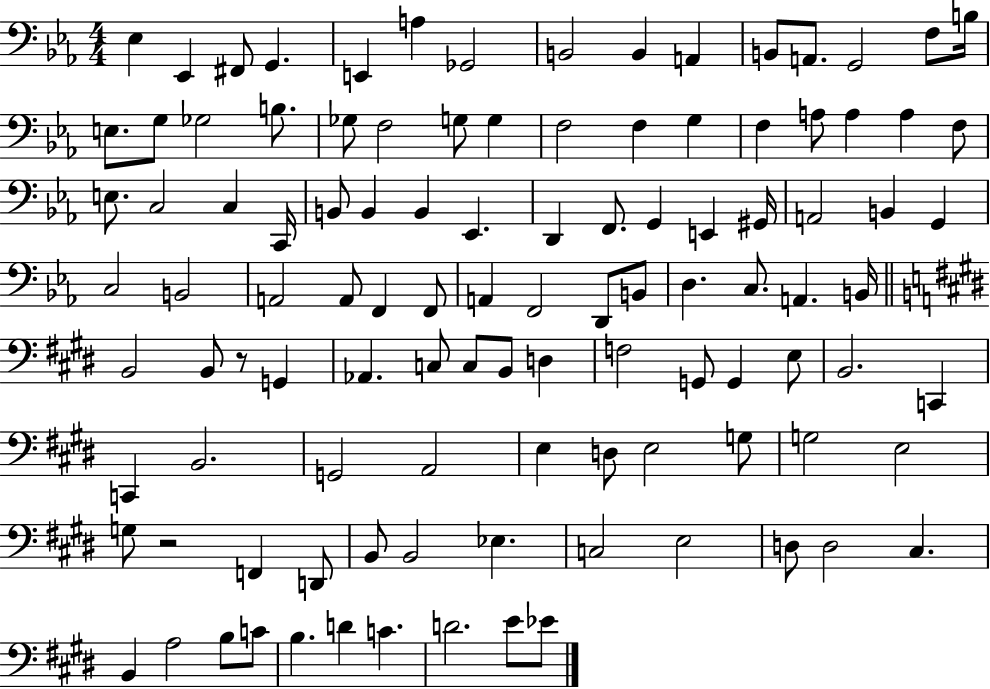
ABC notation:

X:1
T:
M:4/4
L:1/8
K:Eb clef=bass
E,2 E,,2 ^F,, G,,3 | =E,,2 =A,2 _G,,4 | =B,,4 =B,,2 =A,,2 | =B,, =A,,3/2 G,,4 F, =B,/2 |
=E,3/2 G, _G,4 =B,3/2 | _G, F,4 =G, =G,2 | F,4 F,2 G,2 | F,2 =A, =A,2 =A,2 F, |
=E,3/2 C,4 C,2 C,,/2 | =B,, =B,,2 =B,,2 E,,3 | D,,2 F,,3/2 G,,2 =E,,2 ^G,,/2 | =A,,4 =B,,2 G,,2 |
C,4 =B,,4 | =A,,4 =A,, F,,2 F,, | =A,,2 F,,4 D,, =B,, | D,3 C,3/2 =A,,3 =B,,/2 ||
K:E clef=bass
B,,4 B,, z =G,,2 | _A,,3 =C, =C, B,, =D,2 | =F,4 =G,, =G,,2 E, | B,,6 =C,,2 |
=C,,2 B,,6 | =G,,4 A,,4 | E,2 =D, E,4 =G, | =G,4 E,4 |
=G, z4 =F,,2 =D,, | B,, B,,4 _E,3 | =C,4 E,4 | =D, =D,4 C,3 |
B,,2 A,4 B, =C | B,3 =D2 =C3 | =D6 E _E |]